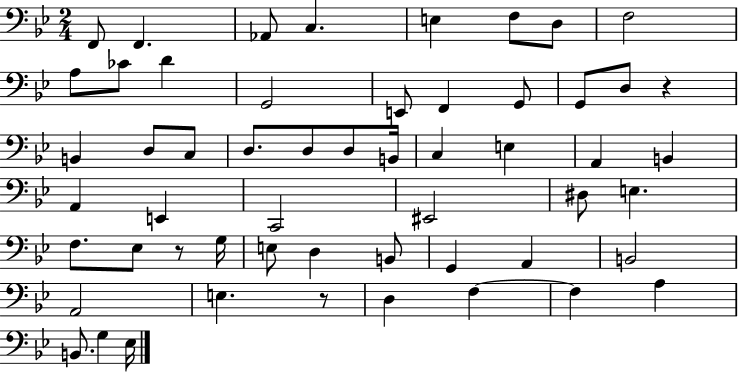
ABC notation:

X:1
T:
M:2/4
L:1/8
K:Bb clef=bass
F,, F,,3 | _A,, C,3 | =E,2 F, D, | F,4 |
A, _C D2 | G,,4 | =E,, F,,2 G,, | G,, D, z2 |
=B,,2 D, C, | D,3/2 D, D, =B,,/2 | C,2 =E,2 | A,,2 =B,,2 |
A,,2 =E,,2 | C,,4 | ^E,,4 | ^D, =E,3 |
F,3/2 E, z G,/2 | =E, D,2 =B,, | G,,2 A,,2 | =B,,4 |
A,,4 | =E,3 z | D,2 F,2- | F,2 A,2 |
=B,,3/2 G,2 E,/2 |]